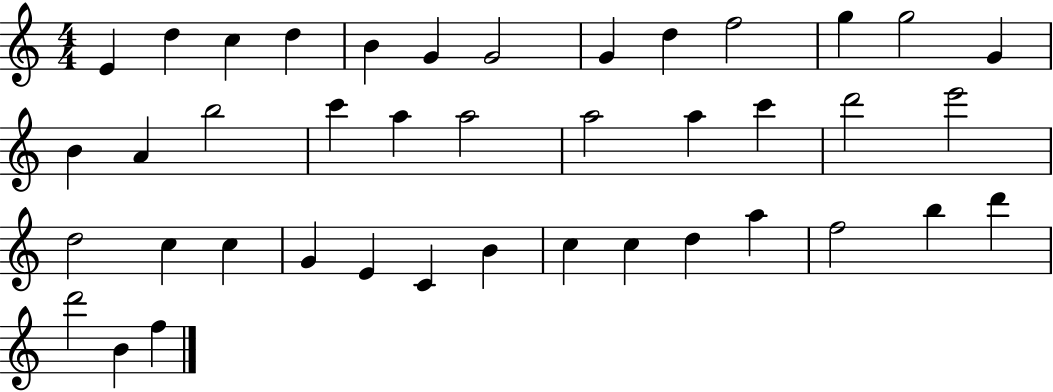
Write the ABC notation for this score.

X:1
T:
M:4/4
L:1/8
K:C
E2 d2 c2 d2 | B2 G2 G4 | G2 d2 f4 | g2 g4 G2 |
B2 A2 b4 | c'2 a2 a4 | a4 a2 c'2 | d'4 e'4 |
d4 c2 c2 | G2 E2 C2 B2 | c2 c2 d2 a2 | f4 b2 d'2 |
d'4 B2 f2 |]